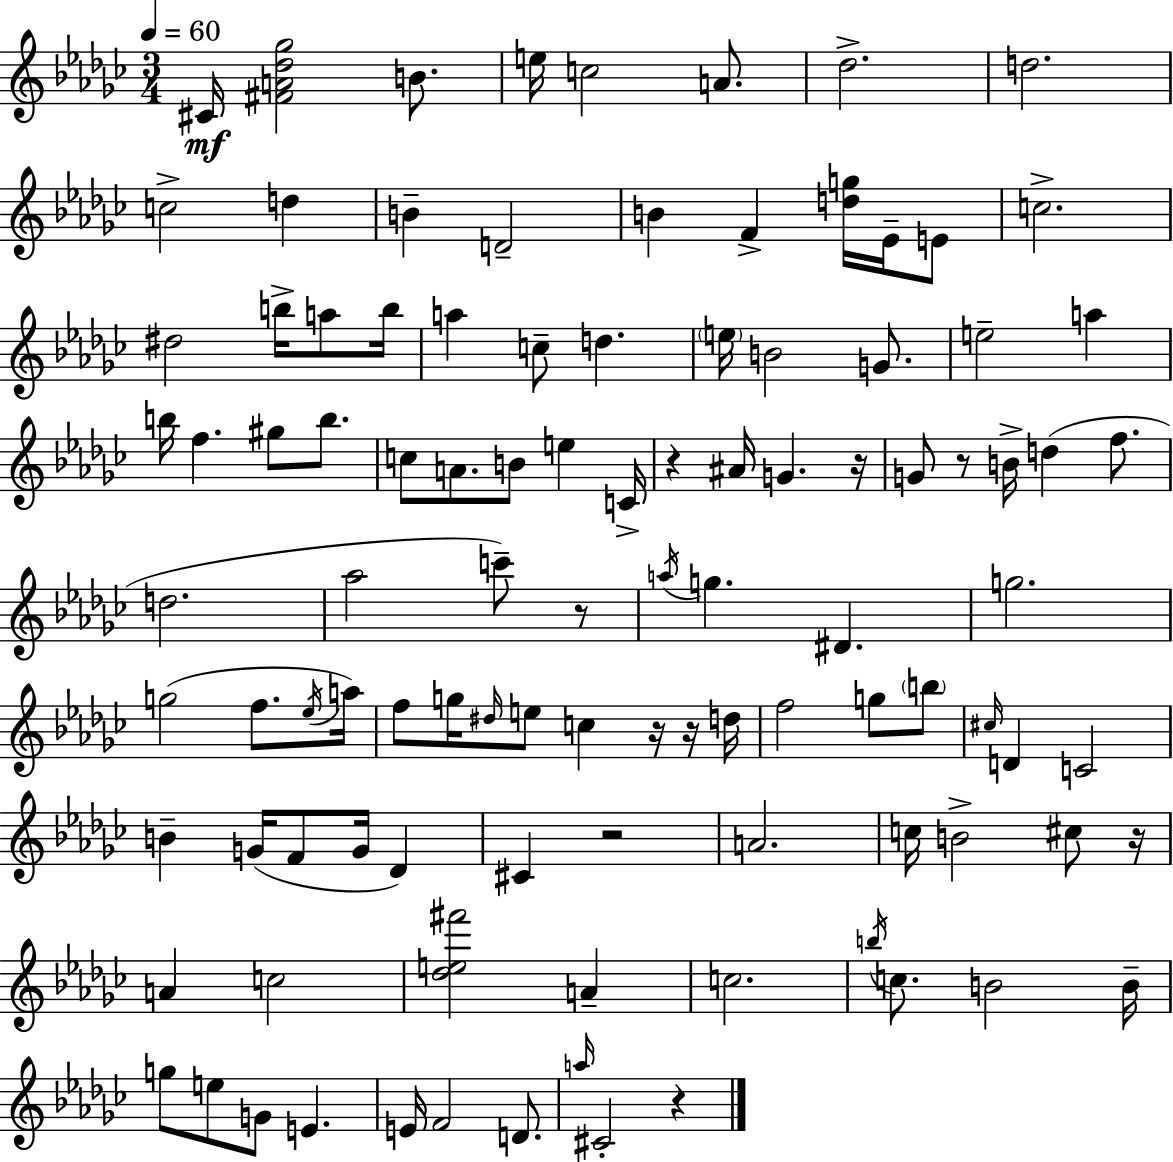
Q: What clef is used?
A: treble